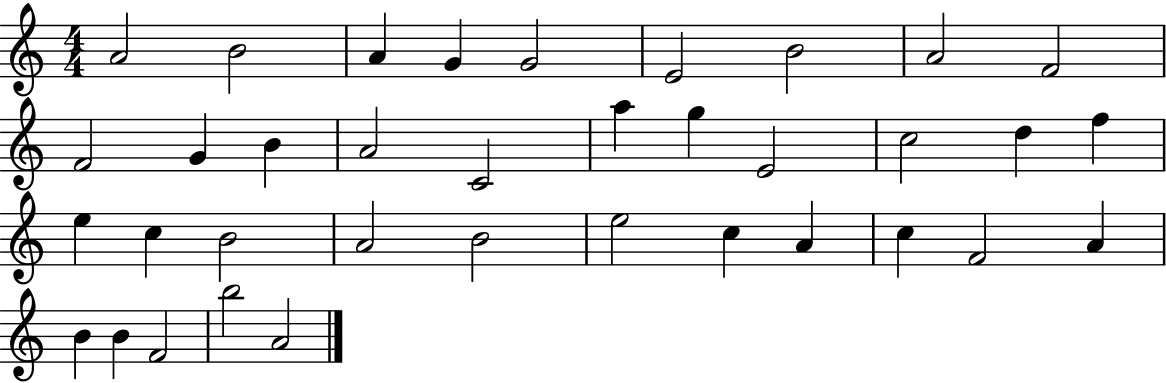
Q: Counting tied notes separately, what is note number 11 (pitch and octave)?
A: G4